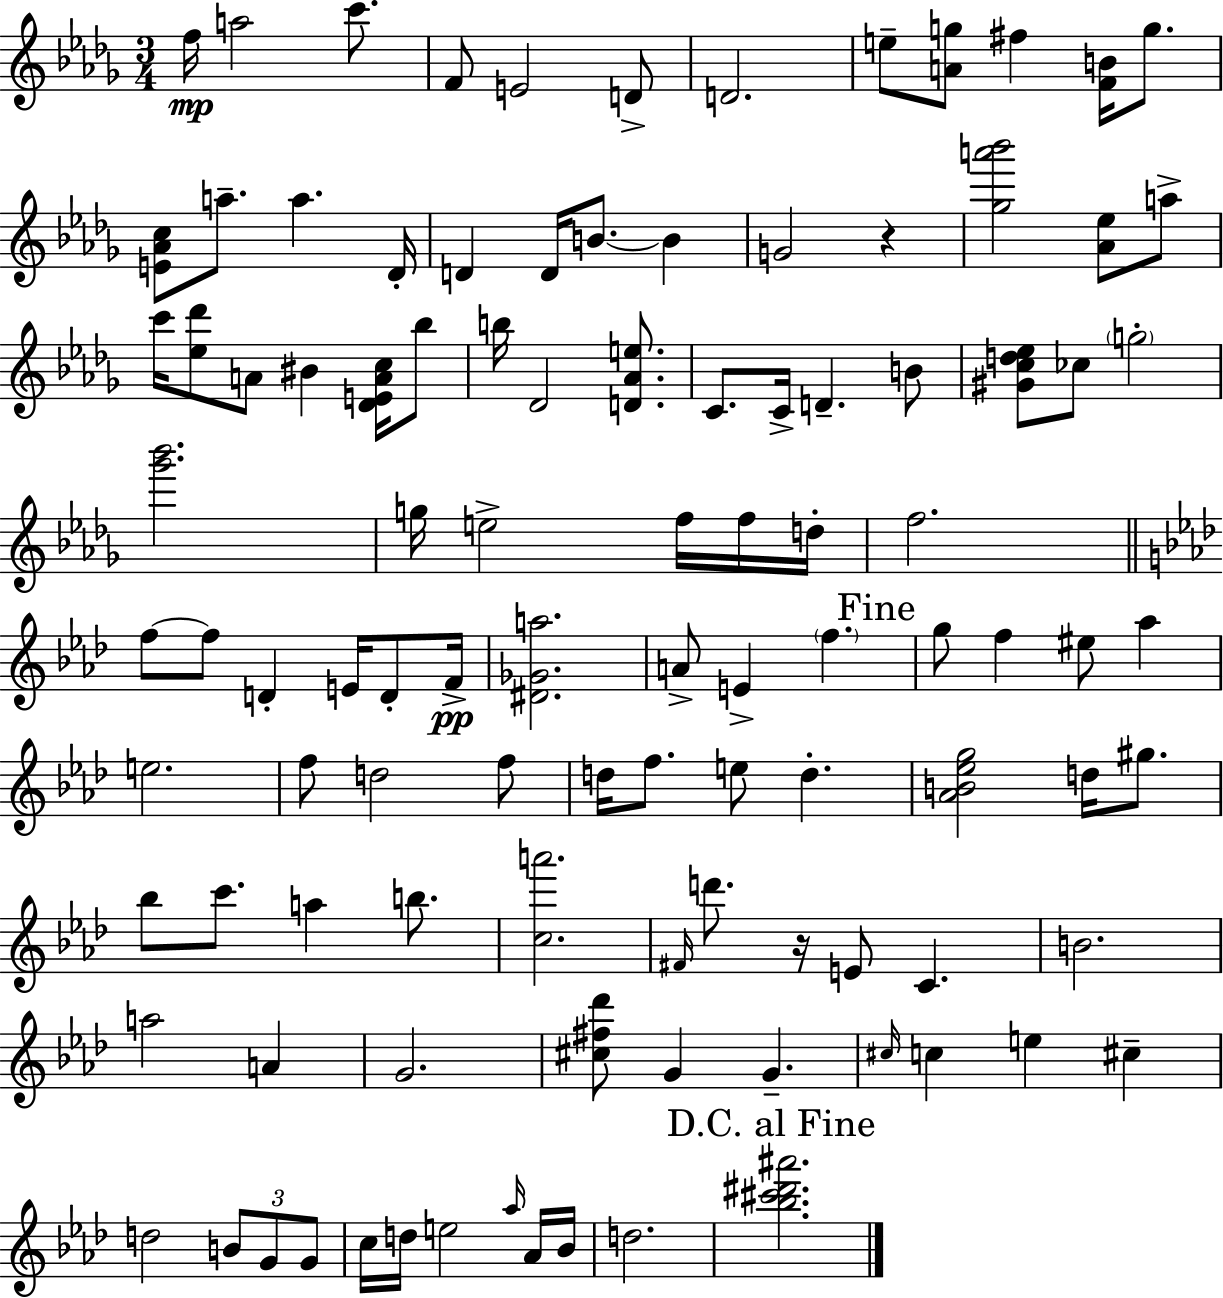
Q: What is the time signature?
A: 3/4